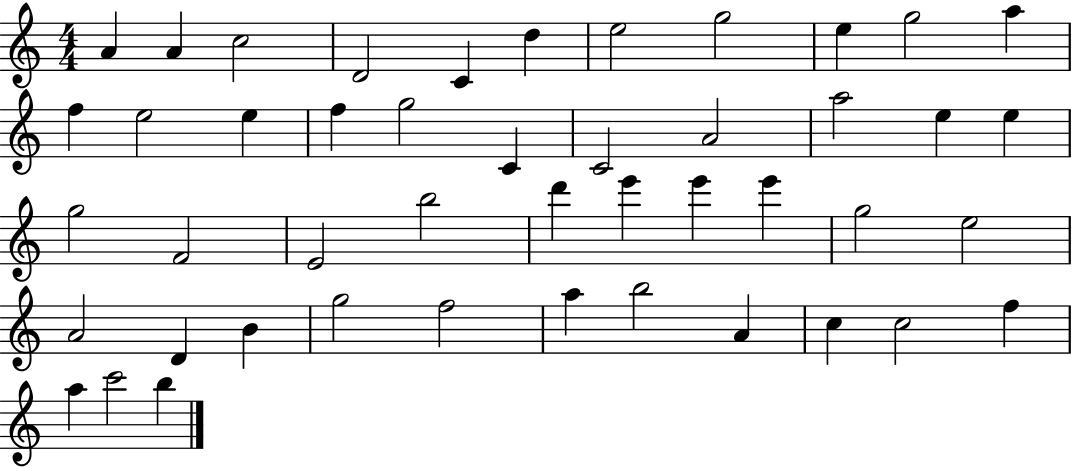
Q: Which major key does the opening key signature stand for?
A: C major